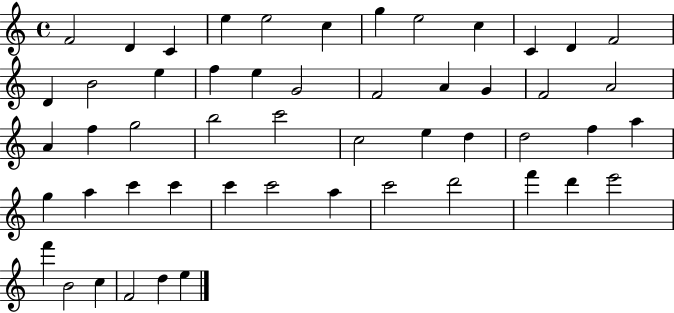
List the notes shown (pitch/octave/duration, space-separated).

F4/h D4/q C4/q E5/q E5/h C5/q G5/q E5/h C5/q C4/q D4/q F4/h D4/q B4/h E5/q F5/q E5/q G4/h F4/h A4/q G4/q F4/h A4/h A4/q F5/q G5/h B5/h C6/h C5/h E5/q D5/q D5/h F5/q A5/q G5/q A5/q C6/q C6/q C6/q C6/h A5/q C6/h D6/h F6/q D6/q E6/h F6/q B4/h C5/q F4/h D5/q E5/q